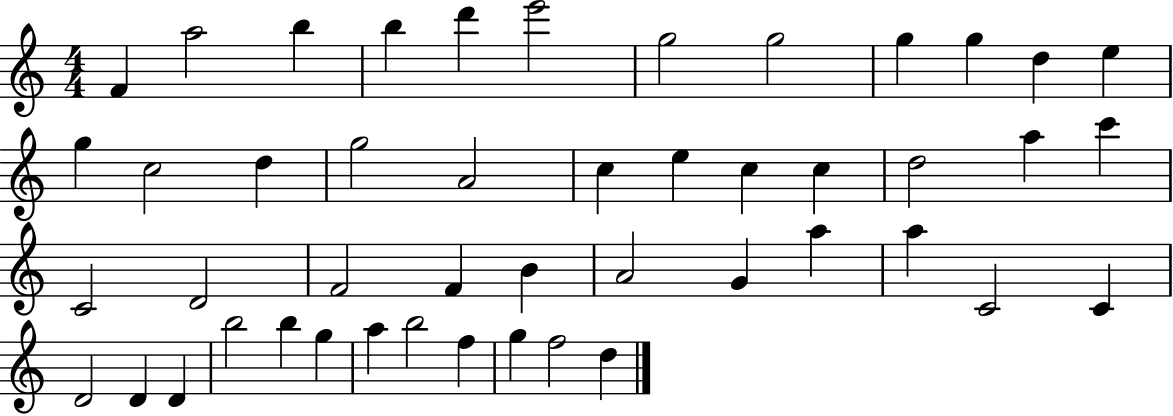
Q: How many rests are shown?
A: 0